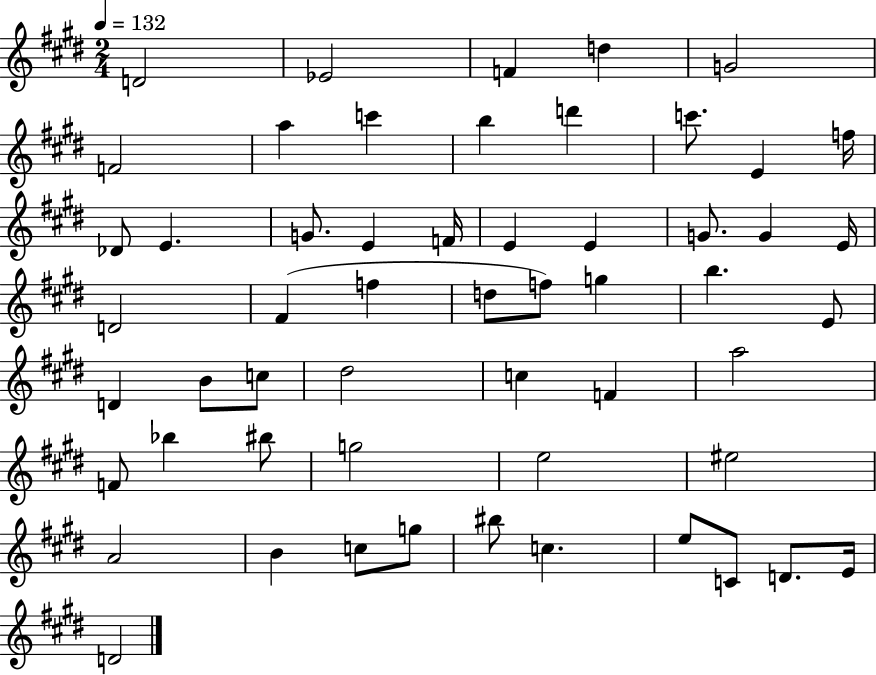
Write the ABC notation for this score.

X:1
T:
M:2/4
L:1/8
Q:1/4=132
K:E
=D4 | _E4 | =F2 =d2 | =G4 |
=F4 | a2 =c'2 | b2 =d'2 | =c'3/2 E2 =f/2 |
_D E3 | =G3/2 E2 =F/2 | E2 E2 | =G3/2 =G2 E/2 |
=D4 | (F2 =f2 | =d =f) =g2 | b3 E |
=D2 B =c | d4 | =c2 =F2 | a4 |
=F _b2 ^b | =g4 | e4 | ^e4 |
A4 | B2 =c =g | ^b =c3 | e =C =D3/2 E/2 |
=D4 |]